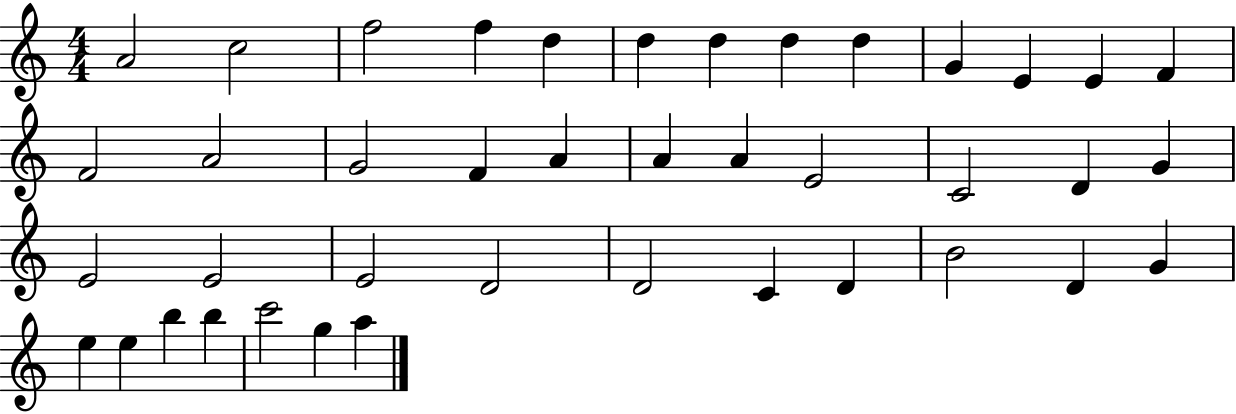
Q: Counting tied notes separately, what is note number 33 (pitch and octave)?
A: D4